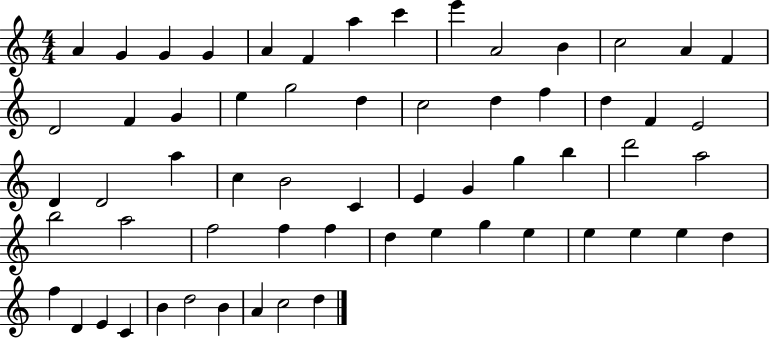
{
  \clef treble
  \numericTimeSignature
  \time 4/4
  \key c \major
  a'4 g'4 g'4 g'4 | a'4 f'4 a''4 c'''4 | e'''4 a'2 b'4 | c''2 a'4 f'4 | \break d'2 f'4 g'4 | e''4 g''2 d''4 | c''2 d''4 f''4 | d''4 f'4 e'2 | \break d'4 d'2 a''4 | c''4 b'2 c'4 | e'4 g'4 g''4 b''4 | d'''2 a''2 | \break b''2 a''2 | f''2 f''4 f''4 | d''4 e''4 g''4 e''4 | e''4 e''4 e''4 d''4 | \break f''4 d'4 e'4 c'4 | b'4 d''2 b'4 | a'4 c''2 d''4 | \bar "|."
}